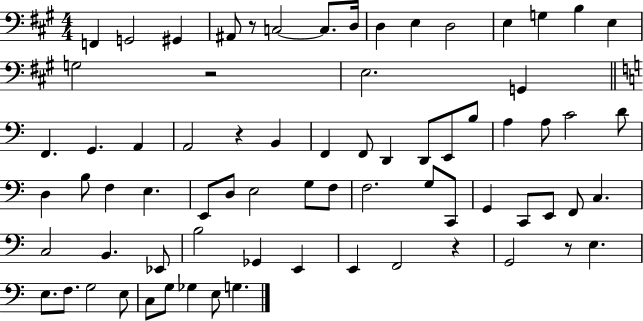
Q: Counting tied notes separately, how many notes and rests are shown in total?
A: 73